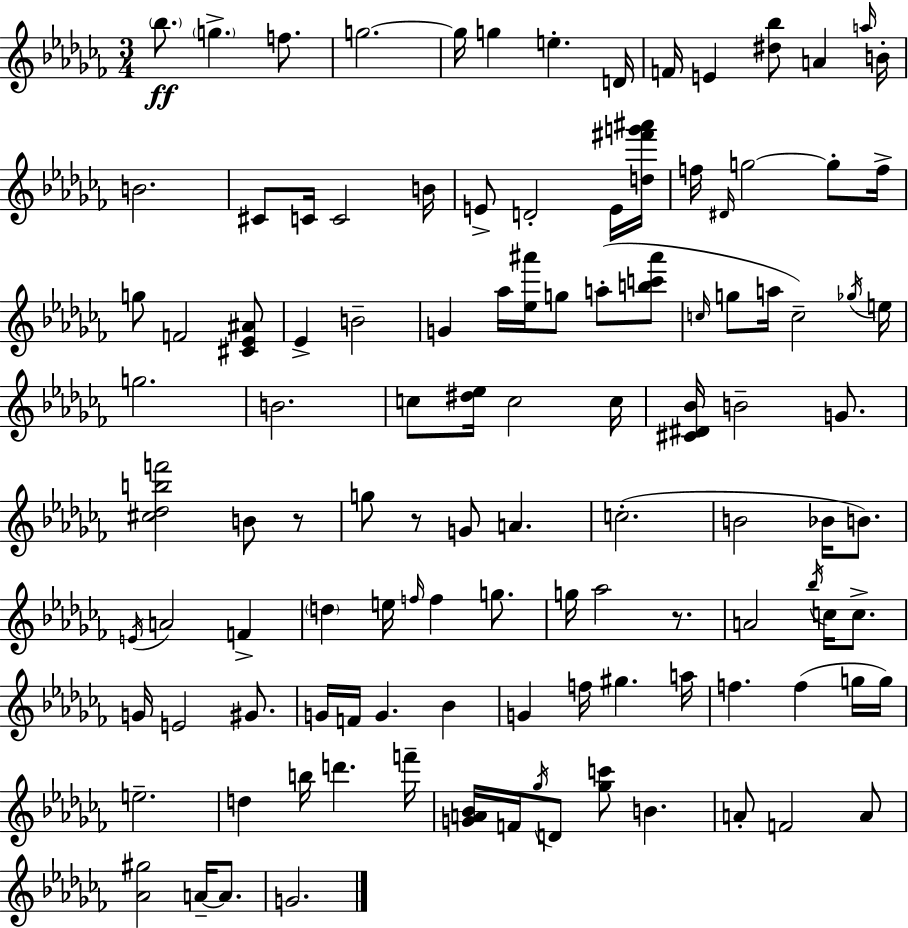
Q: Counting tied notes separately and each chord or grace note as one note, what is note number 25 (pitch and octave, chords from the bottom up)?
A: D#4